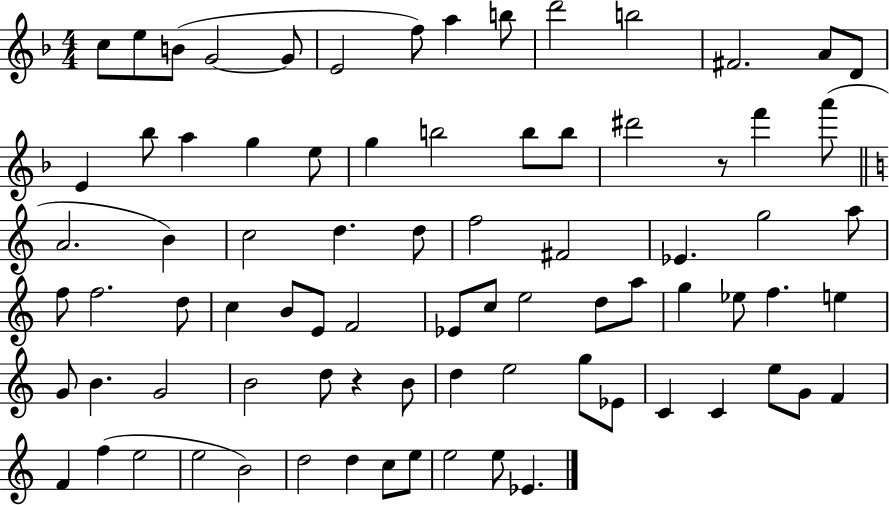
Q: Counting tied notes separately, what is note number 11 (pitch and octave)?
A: B5